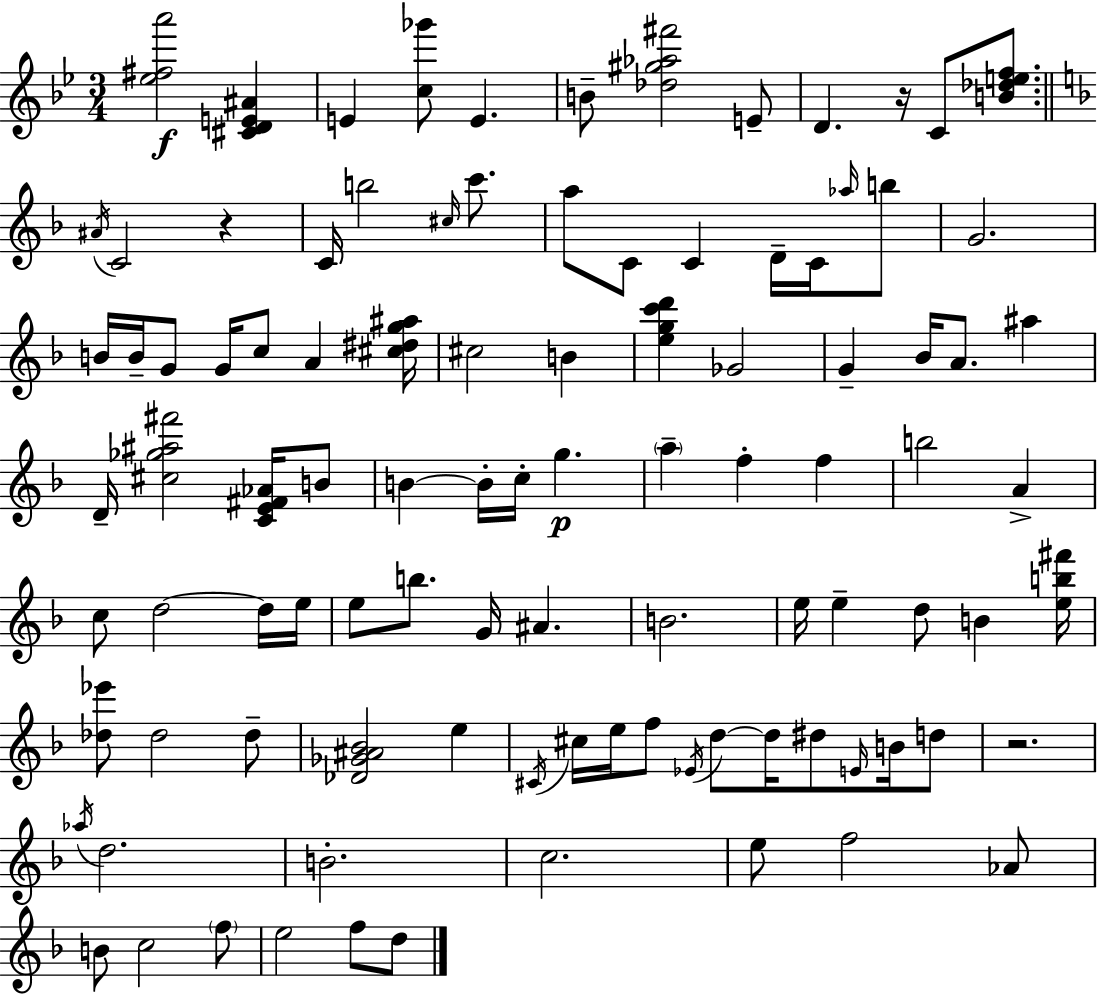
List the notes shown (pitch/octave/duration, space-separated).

[Eb5,F#5,A6]/h [C#4,D4,E4,A#4]/q E4/q [C5,Gb6]/e E4/q. B4/e [Db5,G#5,Ab5,F#6]/h E4/e D4/q. R/s C4/e [B4,Db5,E5,F5]/e. {A#4/s} C4/h R/q C4/s B5/h {C#5/s} C6/e. A5/e C4/e C4/q D4/s C4/s {Ab5/s} B5/e G4/h. B4/s B4/s G4/e G4/s C5/e A4/q [C#5,D#5,G5,A#5]/s C#5/h B4/q [E5,G5,C6,D6]/q Gb4/h G4/q Bb4/s A4/e. A#5/q D4/s [C#5,Gb5,A#5,F#6]/h [C4,E4,F#4,Ab4]/s B4/e B4/q B4/s C5/s G5/q. A5/q F5/q F5/q B5/h A4/q C5/e D5/h D5/s E5/s E5/e B5/e. G4/s A#4/q. B4/h. E5/s E5/q D5/e B4/q [E5,B5,F#6]/s [Db5,Eb6]/e Db5/h Db5/e [Db4,Gb4,A#4,Bb4]/h E5/q {C#4/s} C#5/s E5/s F5/e {Eb4/s} D5/e D5/s D#5/e {E4/s} B4/s D5/e R/h. {Ab5/s} D5/h. B4/h. C5/h. E5/e F5/h Ab4/e B4/e C5/h F5/e E5/h F5/e D5/e